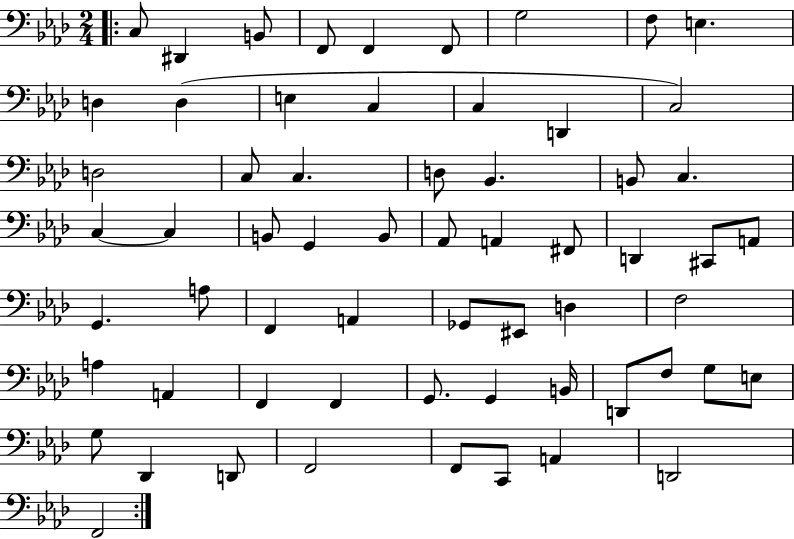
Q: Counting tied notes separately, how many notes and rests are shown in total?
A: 62